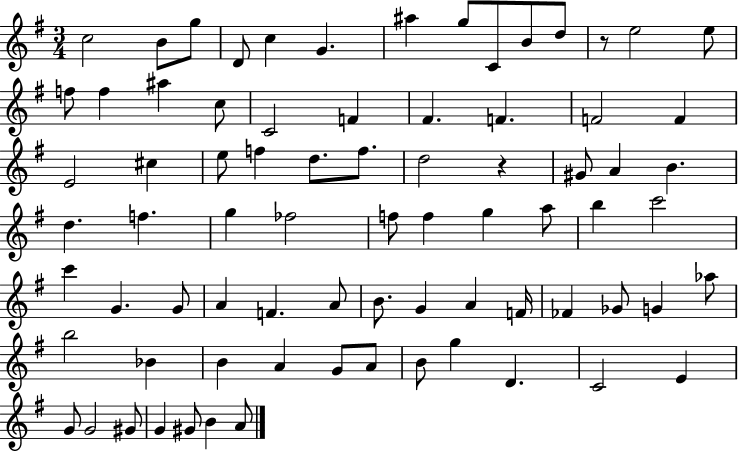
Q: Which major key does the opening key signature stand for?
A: G major